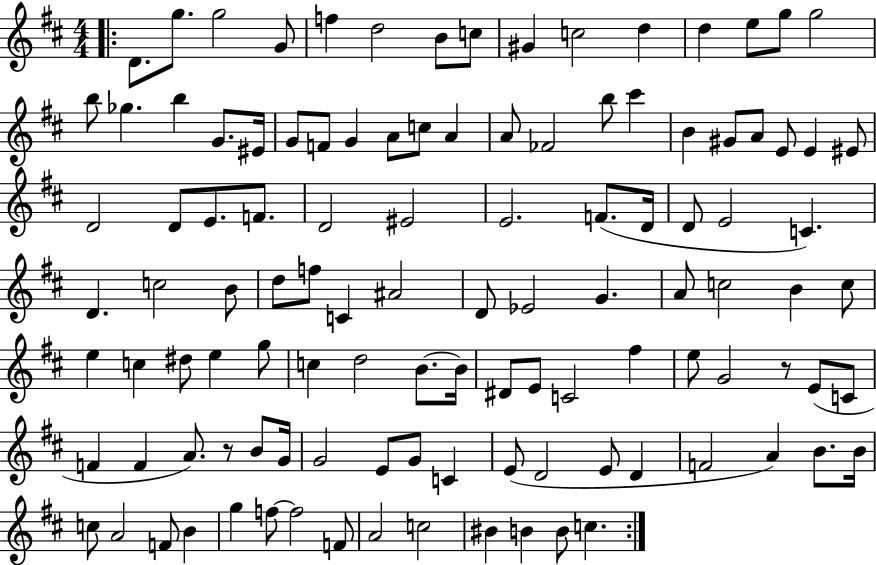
D4/e. G5/e. G5/h G4/e F5/q D5/h B4/e C5/e G#4/q C5/h D5/q D5/q E5/e G5/e G5/h B5/e Gb5/q. B5/q G4/e. E#4/s G4/e F4/e G4/q A4/e C5/e A4/q A4/e Fb4/h B5/e C#6/q B4/q G#4/e A4/e E4/e E4/q E#4/e D4/h D4/e E4/e. F4/e. D4/h E#4/h E4/h. F4/e. D4/s D4/e E4/h C4/q. D4/q. C5/h B4/e D5/e F5/e C4/q A#4/h D4/e Eb4/h G4/q. A4/e C5/h B4/q C5/e E5/q C5/q D#5/e E5/q G5/e C5/q D5/h B4/e. B4/s D#4/e E4/e C4/h F#5/q E5/e G4/h R/e E4/e C4/e F4/q F4/q A4/e. R/e B4/e G4/s G4/h E4/e G4/e C4/q E4/e D4/h E4/e D4/q F4/h A4/q B4/e. B4/s C5/e A4/h F4/e B4/q G5/q F5/e F5/h F4/e A4/h C5/h B#4/q B4/q B4/e C5/q.